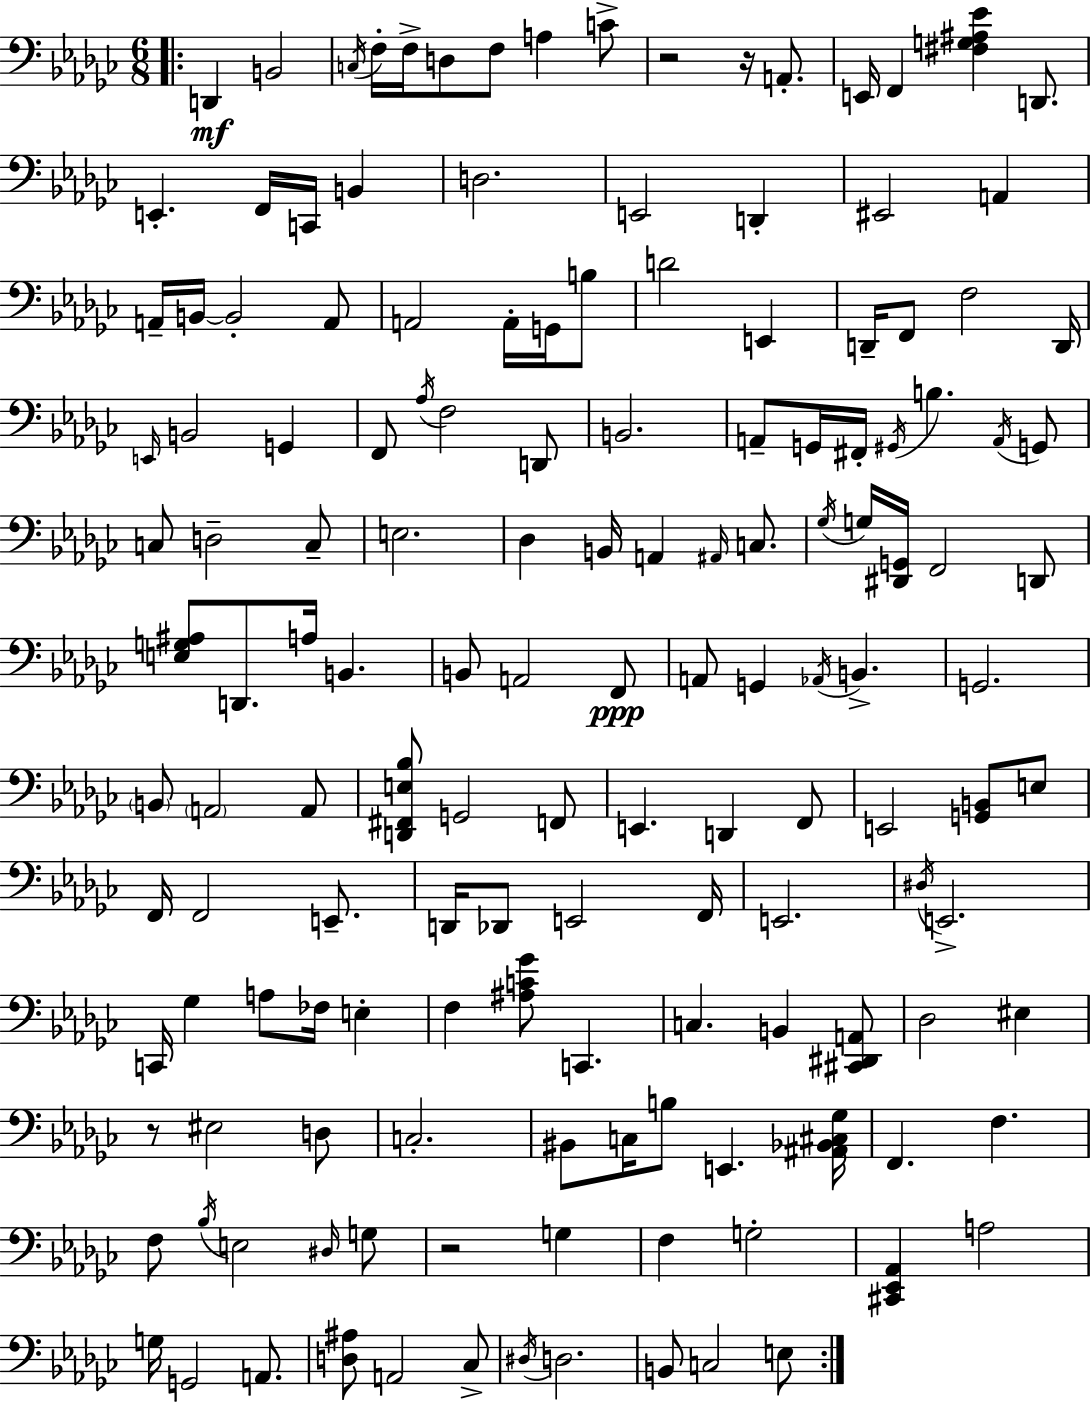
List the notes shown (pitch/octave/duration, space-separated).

D2/q B2/h {C3/s} F3/s F3/s D3/e F3/e A3/q C4/e R/h R/s A2/e. E2/s F2/q [F#3,G3,A#3,Eb4]/q D2/e. E2/q. F2/s C2/s B2/q D3/h. E2/h D2/q E#2/h A2/q A2/s B2/s B2/h A2/e A2/h A2/s G2/s B3/e D4/h E2/q D2/s F2/e F3/h D2/s {E2/s} B2/h G2/q F2/e {Ab3/s} F3/h D2/e B2/h. A2/e G2/s F#2/s {G#2/s} B3/q. {A2/s} G2/e C3/e D3/h C3/e E3/h. Db3/q B2/s A2/q {A#2/s} C3/e. {Gb3/s} G3/s [D#2,G2]/s F2/h D2/e [E3,G3,A#3]/e D2/e. A3/s B2/q. B2/e A2/h F2/e A2/e G2/q {Ab2/s} B2/q. G2/h. B2/e A2/h A2/e [D2,F#2,E3,Bb3]/e G2/h F2/e E2/q. D2/q F2/e E2/h [G2,B2]/e E3/e F2/s F2/h E2/e. D2/s Db2/e E2/h F2/s E2/h. {D#3/s} E2/h. C2/s Gb3/q A3/e Fb3/s E3/q F3/q [A#3,C4,Gb4]/e C2/q. C3/q. B2/q [C#2,D#2,A2]/e Db3/h E#3/q R/e E#3/h D3/e C3/h. B#2/e C3/s B3/e E2/q. [A#2,Bb2,C#3,Gb3]/s F2/q. F3/q. F3/e {Bb3/s} E3/h {D#3/s} G3/e R/h G3/q F3/q G3/h [C#2,Eb2,Ab2]/q A3/h G3/s G2/h A2/e. [D3,A#3]/e A2/h Cb3/e {D#3/s} D3/h. B2/e C3/h E3/e